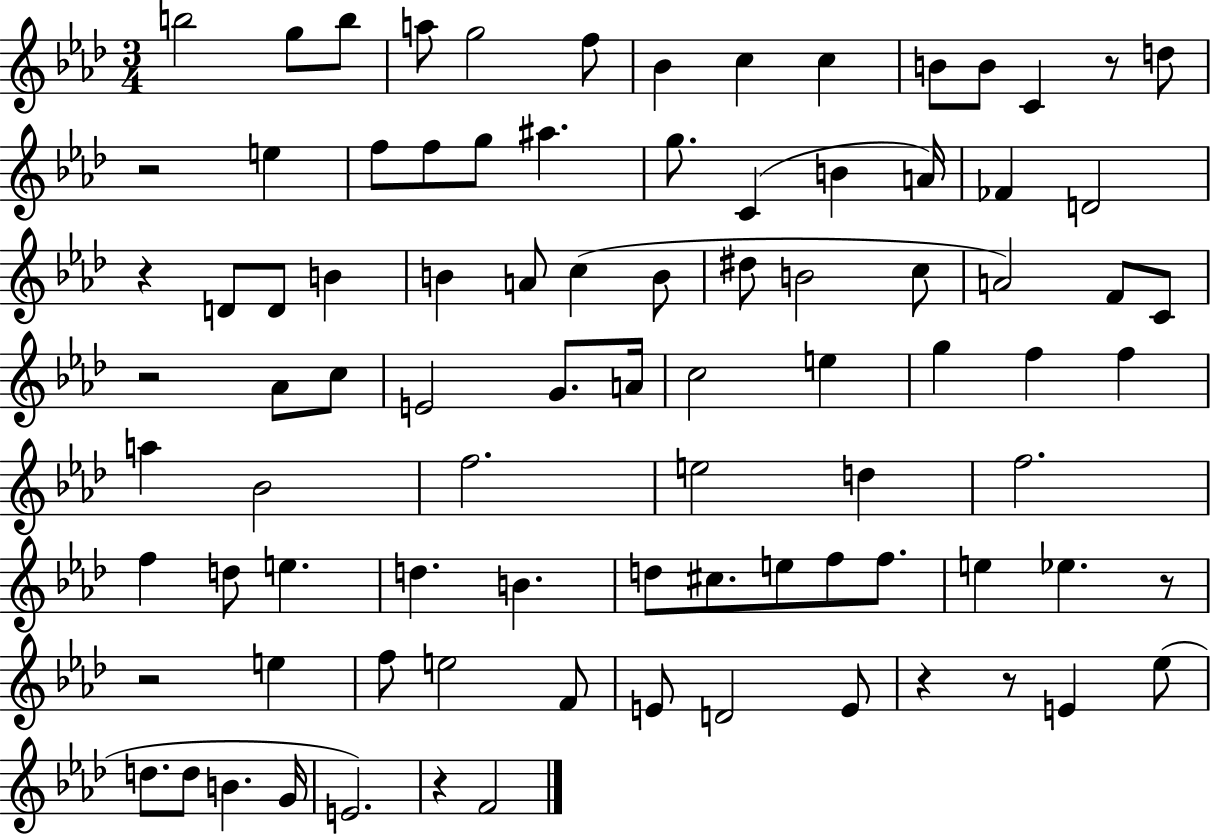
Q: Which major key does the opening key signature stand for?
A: Ab major